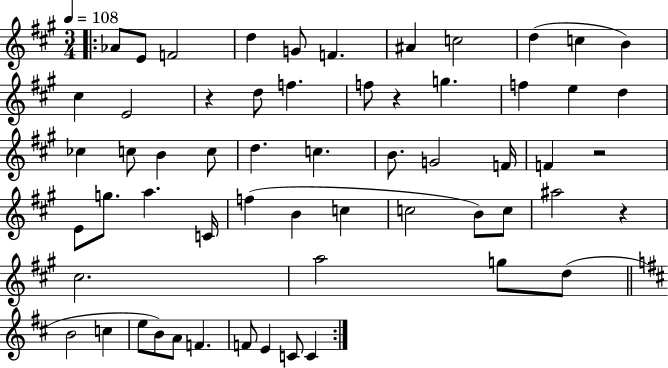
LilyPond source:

{
  \clef treble
  \numericTimeSignature
  \time 3/4
  \key a \major
  \tempo 4 = 108
  \repeat volta 2 { \bar ".|:" aes'8 e'8 f'2 | d''4 g'8 f'4. | ais'4 c''2 | d''4( c''4 b'4) | \break cis''4 e'2 | r4 d''8 f''4. | f''8 r4 g''4. | f''4 e''4 d''4 | \break ces''4 c''8 b'4 c''8 | d''4. c''4. | b'8. g'2 f'16 | f'4 r2 | \break e'8 g''8. a''4. c'16 | f''4( b'4 c''4 | c''2 b'8) c''8 | ais''2 r4 | \break cis''2. | a''2 g''8 d''8( | \bar "||" \break \key d \major b'2 c''4 | e''8 b'8) a'8 f'4. | f'8 e'4 c'8 c'4 | }
}